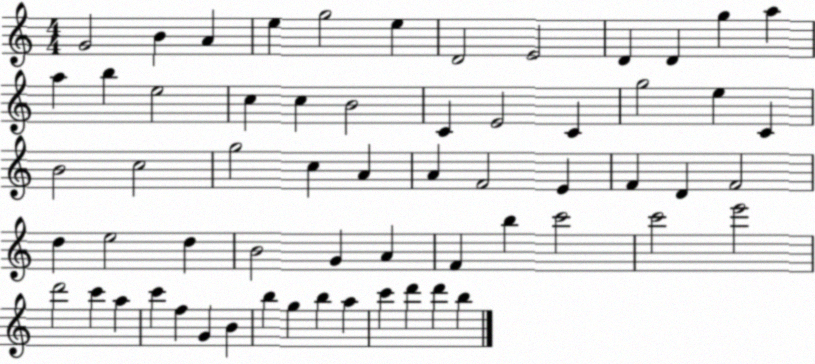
X:1
T:
M:4/4
L:1/8
K:C
G4 B2 A2 | e2 g4 e2 | D4 E4 | D2 D2 g2 a2 |
a2 b2 e4 | c2 c2 B4 | C2 E4 C2 | g4 e2 C2 |
B4 c4 | g4 c2 A2 | A2 F4 E2 | F2 D2 F4 |
d2 e4 d2 | B4 G2 A2 | F2 b2 c'4 | c'4 e'4 |
d'4 c'2 a2 | c'2 f2 G2 B2 | b2 g2 b2 a2 | c'2 d'2 d'2 b2 |]